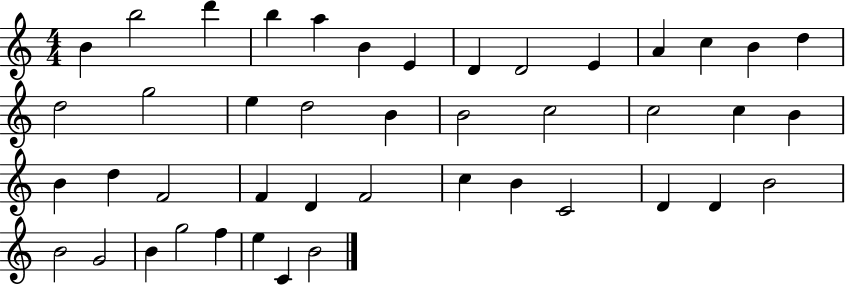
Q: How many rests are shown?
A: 0